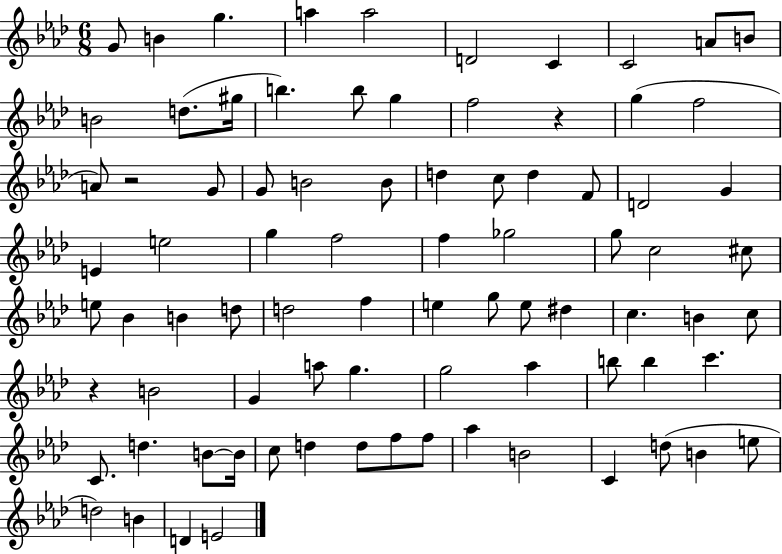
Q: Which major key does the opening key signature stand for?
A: Ab major